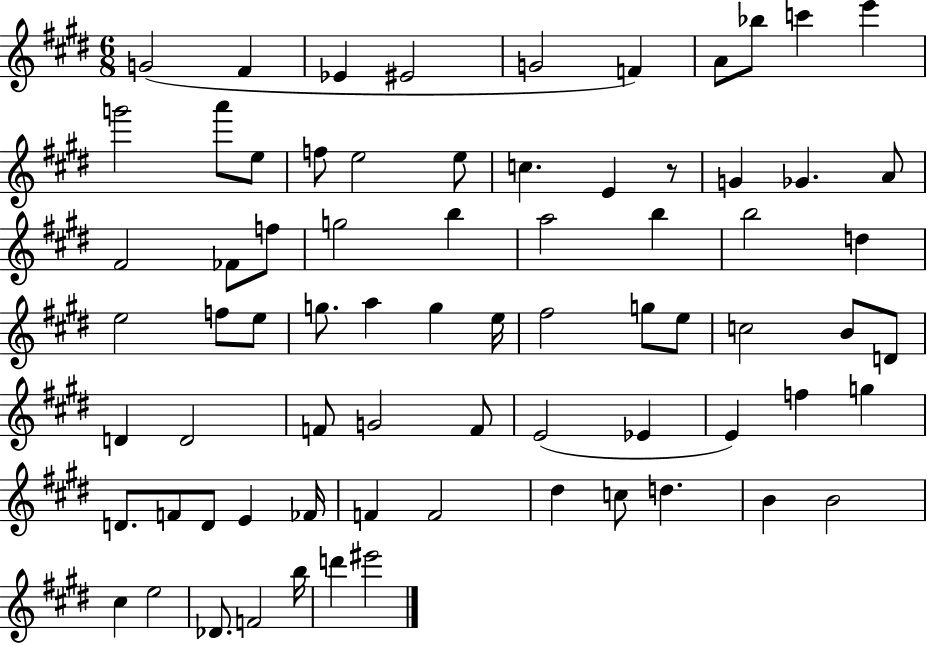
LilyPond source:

{
  \clef treble
  \numericTimeSignature
  \time 6/8
  \key e \major
  g'2( fis'4 | ees'4 eis'2 | g'2 f'4) | a'8 bes''8 c'''4 e'''4 | \break g'''2 a'''8 e''8 | f''8 e''2 e''8 | c''4. e'4 r8 | g'4 ges'4. a'8 | \break fis'2 fes'8 f''8 | g''2 b''4 | a''2 b''4 | b''2 d''4 | \break e''2 f''8 e''8 | g''8. a''4 g''4 e''16 | fis''2 g''8 e''8 | c''2 b'8 d'8 | \break d'4 d'2 | f'8 g'2 f'8 | e'2( ees'4 | e'4) f''4 g''4 | \break d'8. f'8 d'8 e'4 fes'16 | f'4 f'2 | dis''4 c''8 d''4. | b'4 b'2 | \break cis''4 e''2 | des'8. f'2 b''16 | d'''4 eis'''2 | \bar "|."
}